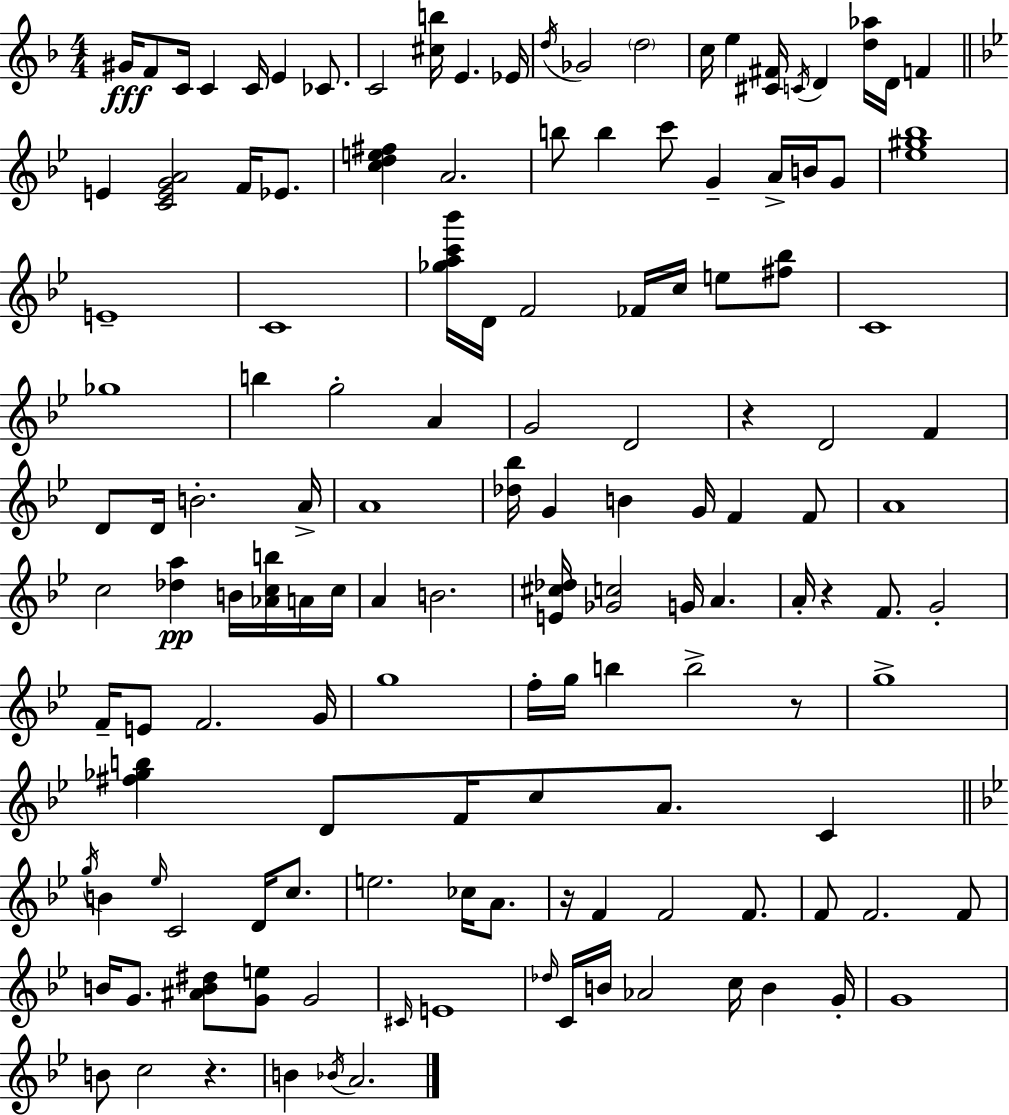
X:1
T:
M:4/4
L:1/8
K:F
!fff!^G/2 F C/2 C2 C/2 E2 _C3/2 | C4 [^c=b]/2 E3 _E/2 | {/d/2} _G4 d4 | c/2 e2 [^C^F]/2 {/=C/2} D2 [d_a]/2 D/2 =F2 ||
K:Gm
=E2 [C=EGA]4 F/2 _E3/2 | [cd=e^f]2 A6 | =b =b2 c' !tenuto!G2 !accent!A/2 =B/2 G | [e^gb]8 |
!tenuto!=E8 | C8 | [_gac'b']/2 D/2 F4 _F/2 c/2 =e [^fb] | C8 |
_g8 | =b2 .g4 A2 | G4 D4 | z2 D4 F2 |
D D/2 .=B6 !accent!A/2 | A8 | [_db]/2 G2 =B2 G/2 F2 F | A8 |
c4 !pp![_da]2 =B/2 [_Ac=b]/2 =A/2 c/2 | A2 =B6 | [=E^c_d]/2 [_G=c]4 =G/2 A3 | .A/2 z2 F3/2 .G4 |
!tenuto!F/2 =E F6 G/2 | g8 | .f/2 g/2 =b2 !accent!=b4 z | !accent!g8 |
[^f_g=b]2 D =F/2 c A3/2 C2 ||
K:Bb
{/g/2} =B2 {e/2} C4 D/2 c3/2 | =e6 _c/2 A3/2 | z/2 F2 F4 F3/2 | F F6 F |
=B/2 G3/2 [^A=B^d] [G=e] G4 | {^C/2} =E8 | {_d/2} C/2 =B/2 _A4 c/2 =B2 .G/2 | G8 |
=B c4 z3 | =B2 {/_B/2} A6 |]